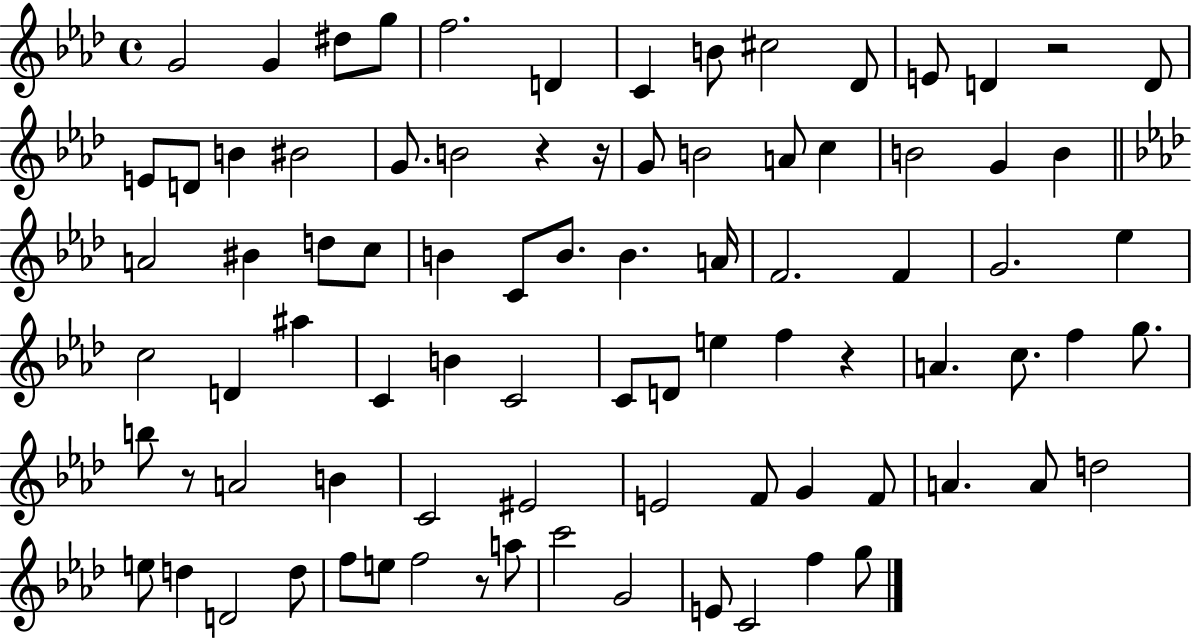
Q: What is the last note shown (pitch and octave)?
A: G5